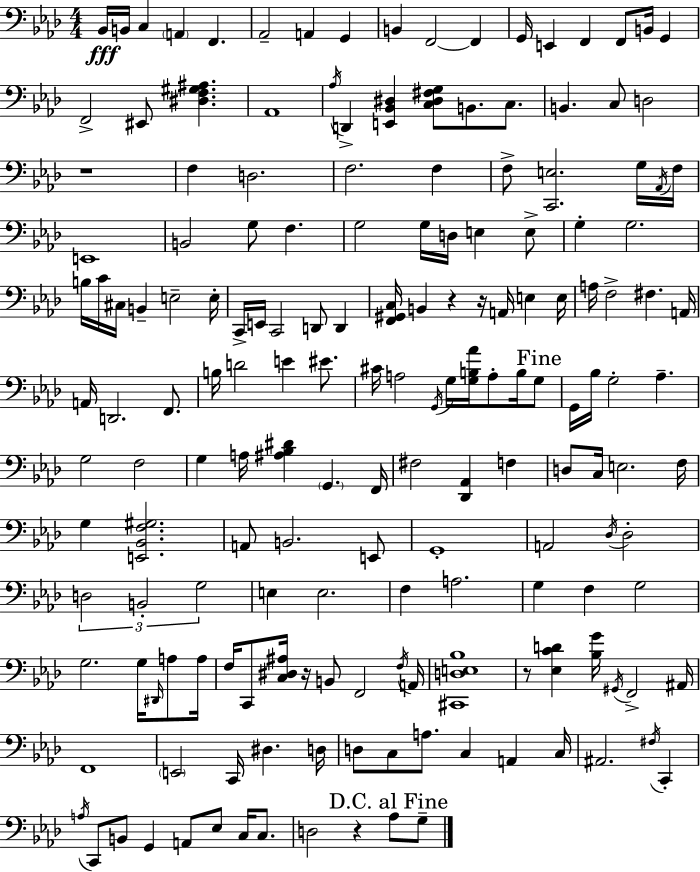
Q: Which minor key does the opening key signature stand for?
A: F minor